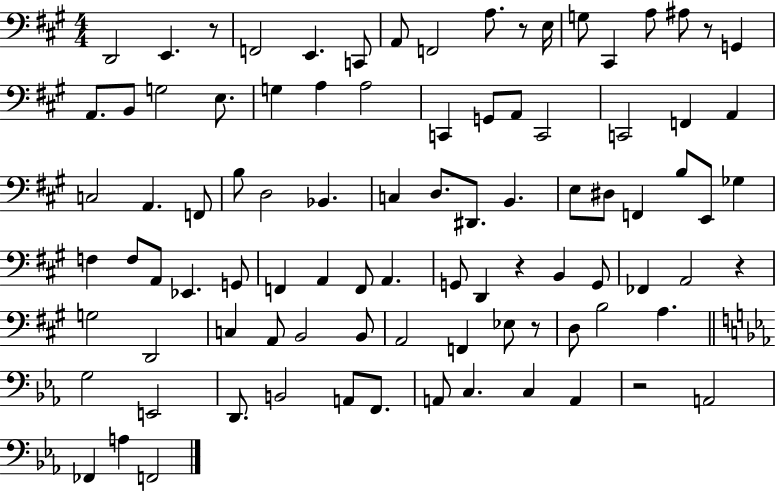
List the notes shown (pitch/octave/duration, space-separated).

D2/h E2/q. R/e F2/h E2/q. C2/e A2/e F2/h A3/e. R/e E3/s G3/e C#2/q A3/e A#3/e R/e G2/q A2/e. B2/e G3/h E3/e. G3/q A3/q A3/h C2/q G2/e A2/e C2/h C2/h F2/q A2/q C3/h A2/q. F2/e B3/e D3/h Bb2/q. C3/q D3/e. D#2/e. B2/q. E3/e D#3/e F2/q B3/e E2/e Gb3/q F3/q F3/e A2/e Eb2/q. G2/e F2/q A2/q F2/e A2/q. G2/e D2/q R/q B2/q G2/e Fb2/q A2/h R/q G3/h D2/h C3/q A2/e B2/h B2/e A2/h F2/q Eb3/e R/e D3/e B3/h A3/q. G3/h E2/h D2/e. B2/h A2/e F2/e. A2/e C3/q. C3/q A2/q R/h A2/h Fb2/q A3/q F2/h